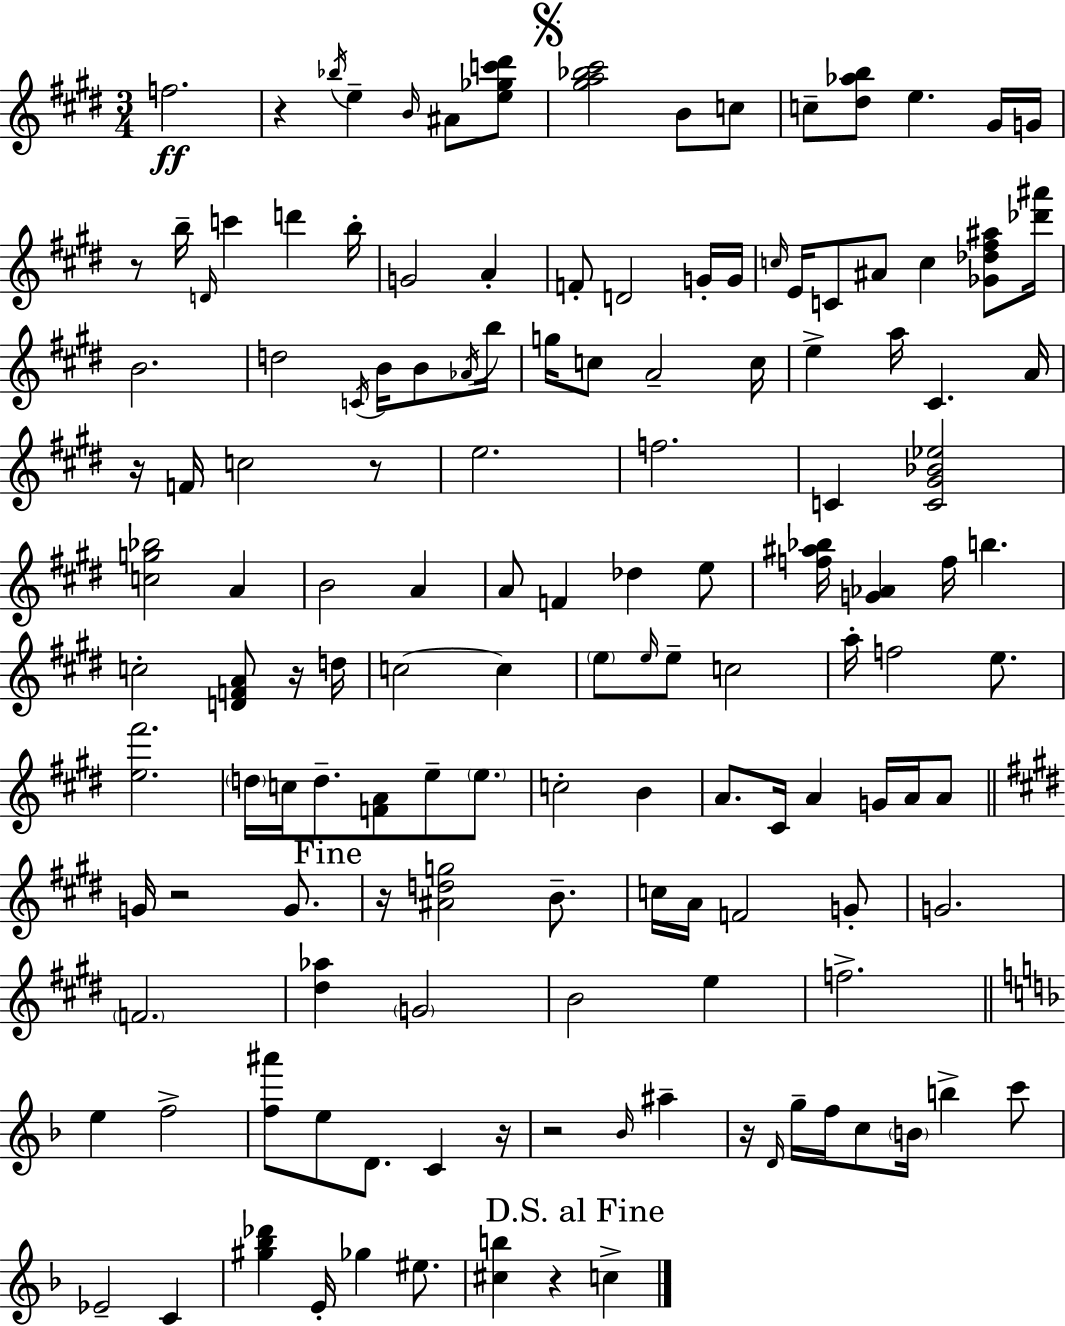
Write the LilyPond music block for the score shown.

{
  \clef treble
  \numericTimeSignature
  \time 3/4
  \key e \major
  f''2.\ff | r4 \acciaccatura { bes''16 } e''4-- \grace { b'16 } ais'8 <e'' ges'' c''' dis'''>8 | \mark \markup { \musicglyph "scripts.segno" } <gis'' a'' bes'' cis'''>2 b'8 c''8 | c''8-- <dis'' aes'' b''>8 e''4. gis'16 g'16 | \break r8 b''16-- \grace { d'16 } c'''4 d'''4 b''16-. | g'2 a'4-. | f'8-. d'2 g'16-. g'16 | \grace { c''16 } e'16 c'8 ais'8 c''4 <ges' des'' fis'' ais''>8 <des''' ais'''>16 | \break b'2. | d''2 \acciaccatura { c'16 } b'16 b'8 \acciaccatura { aes'16 } b''16 | g''16 c''8 a'2-- c''16 | e''4-> a''16 cis'4. a'16 | \break r16 f'16 c''2 r8 | e''2. | f''2. | c'4 <c' gis' bes' ees''>2 | \break <c'' g'' bes''>2 a'4 | b'2 a'4 | a'8 f'4 des''4 e''8 | <f'' ais'' bes''>16 <g' aes'>4 f''16 b''4. | \break c''2-. <d' f' a'>8 r16 d''16 | c''2~ c''4 | \parenthesize e''8 \grace { e''16 } e''8-- c''2 | a''16-. f''2 e''8. | \break <e'' fis'''>2. | \parenthesize d''16 c''16 d''8.-- <f' a'>8 e''8-- \parenthesize e''8. | c''2-. b'4 | a'8. cis'16 a'4 g'16 a'16 a'8 | \break \bar "||" \break \key e \major g'16 r2 g'8. | \once \override Score.RehearsalMark.break-visibility = #begin-of-line-invisible \once \override Score.RehearsalMark.self-alignment-X = #RIGHT \mark "Fine" r16 <ais' d'' g''>2 b'8.-- | c''16 a'16 f'2 g'8-. | g'2. | \break \parenthesize f'2. | <dis'' aes''>4 \parenthesize g'2 | b'2 e''4 | f''2.-> | \break \bar "||" \break \key f \major e''4 f''2-> | <f'' ais'''>8 e''8 d'8. c'4 r16 | r2 \grace { bes'16 } ais''4-- | r16 \grace { d'16 } g''16-- f''16 c''8 \parenthesize b'16 b''4-> c'''8 | \break ees'2-- c'4 | <gis'' bes'' des'''>4 e'16-. ges''4 eis''8. | <cis'' b''>4 r4 c''4-> | \once \override Score.RehearsalMark.break-visibility = #begin-of-line-invisible \once \override Score.RehearsalMark.self-alignment-X = #RIGHT \mark "D.S. al Fine" \bar "|."
}